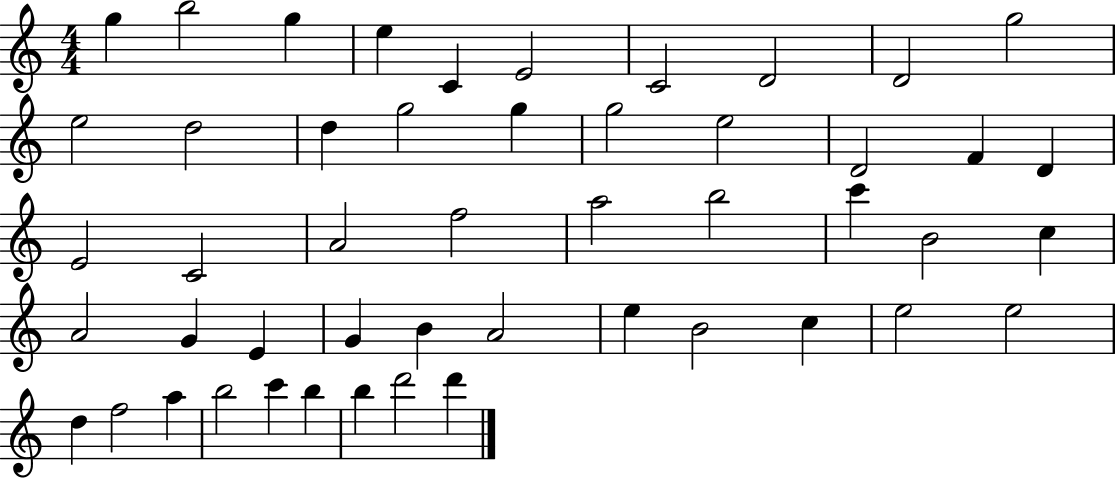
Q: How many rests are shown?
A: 0